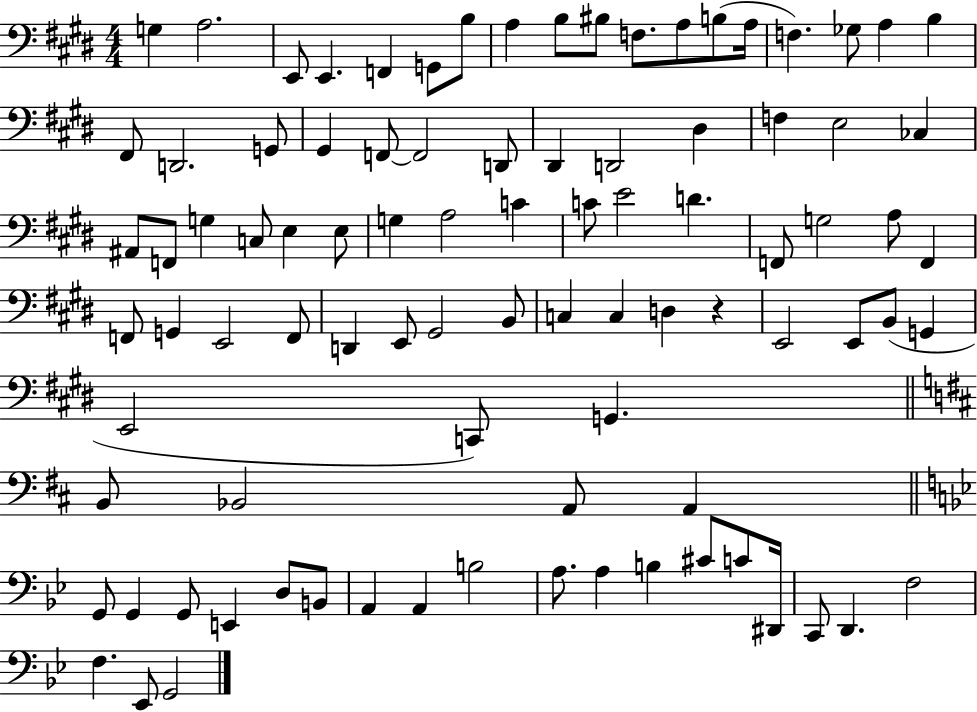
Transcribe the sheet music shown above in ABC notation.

X:1
T:
M:4/4
L:1/8
K:E clef=bass
=G,2 A,6 | E,, E,,3 =F,,2 =G,, B, | A,2 B, ^B, =F,3/2 A, (=B, A,/2 | =F,3) _G, A,2 B,2 |
F,, =D,,6 =G,, | G,,2 =F,,- =F,,4 =D,, | D,,2 =D,,4 ^D,2 | =F,2 E,4 _C,2 |
^A,, =F,, =G,2 =C, E,2 E, | =G,2 A,4 =C2 | =C E4 =D3 | =F,, =G,4 A, =F,,2 |
=F,, =G,,2 E,,4 =F,, | =D,,2 E,, G,,4 B,, | =C,2 =C,2 =D,2 z2 | E,,4 E,, (B,, =G,,2 |
E,,4 =C,,) =G,,3 ||
K:D clef=bass
B,, _B,,4 A,, A,,2 ||
K:Gm clef=bass
G,, G,,2 G,, =E,,2 D, =B,, | A,,2 A,,2 =B,4 | A,3/2 A,2 =B,2 ^C =C ^D,,/2 | C,, D,,3 F,4 |
F,3 E,, G,,4 |]